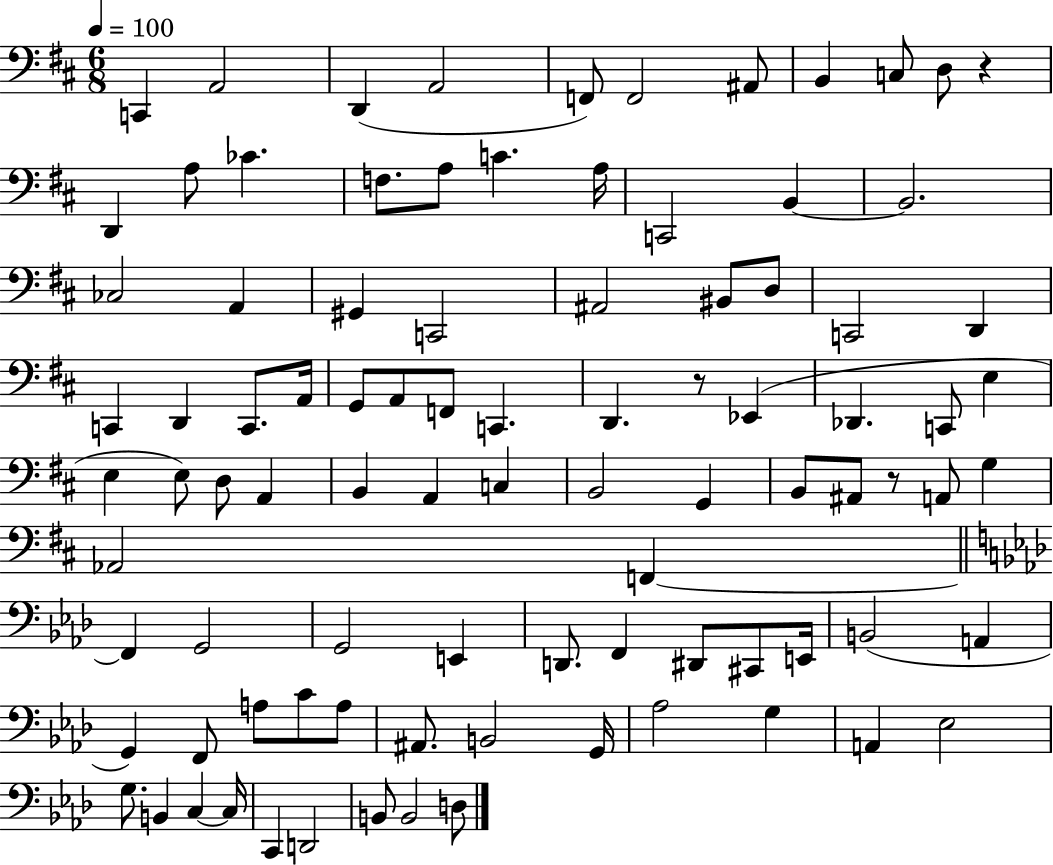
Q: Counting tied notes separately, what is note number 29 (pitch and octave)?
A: D2